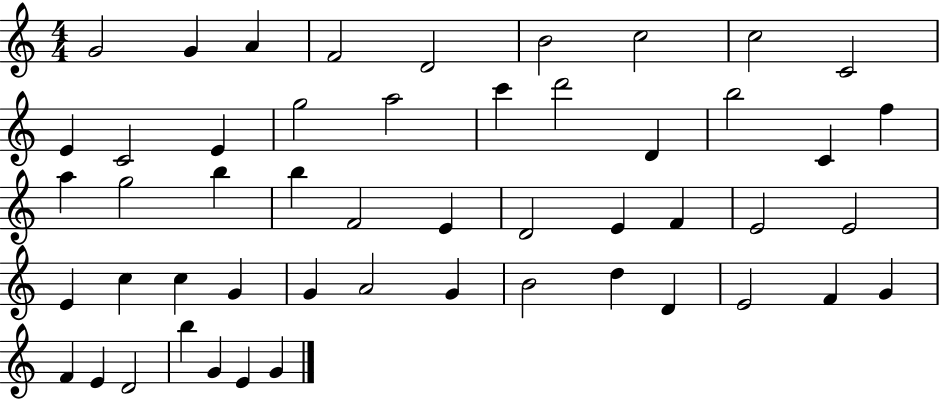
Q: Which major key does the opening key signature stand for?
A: C major